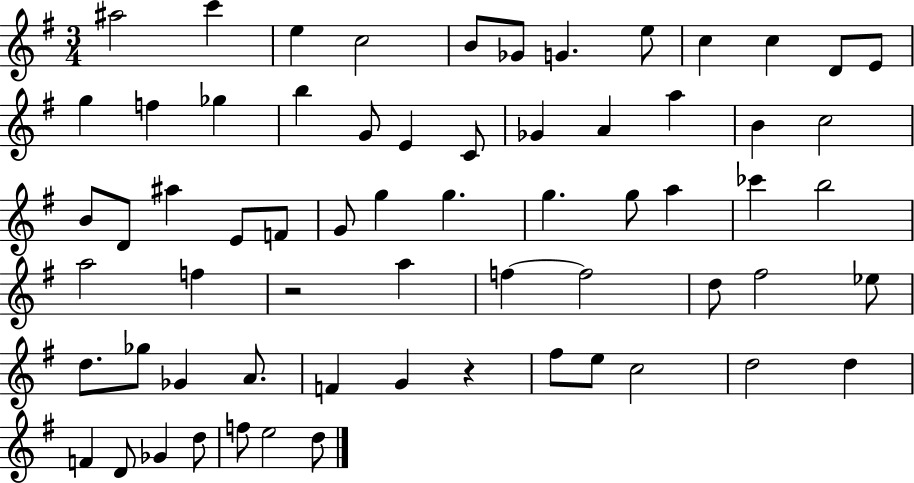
A#5/h C6/q E5/q C5/h B4/e Gb4/e G4/q. E5/e C5/q C5/q D4/e E4/e G5/q F5/q Gb5/q B5/q G4/e E4/q C4/e Gb4/q A4/q A5/q B4/q C5/h B4/e D4/e A#5/q E4/e F4/e G4/e G5/q G5/q. G5/q. G5/e A5/q Cb6/q B5/h A5/h F5/q R/h A5/q F5/q F5/h D5/e F#5/h Eb5/e D5/e. Gb5/e Gb4/q A4/e. F4/q G4/q R/q F#5/e E5/e C5/h D5/h D5/q F4/q D4/e Gb4/q D5/e F5/e E5/h D5/e